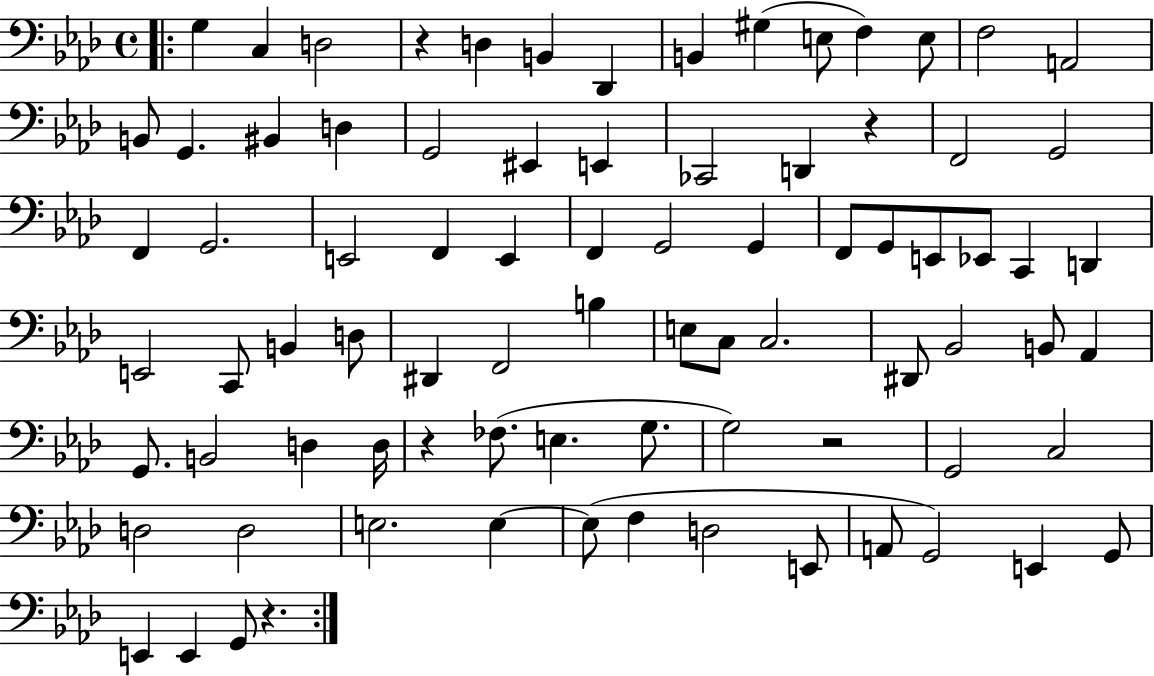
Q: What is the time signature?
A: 4/4